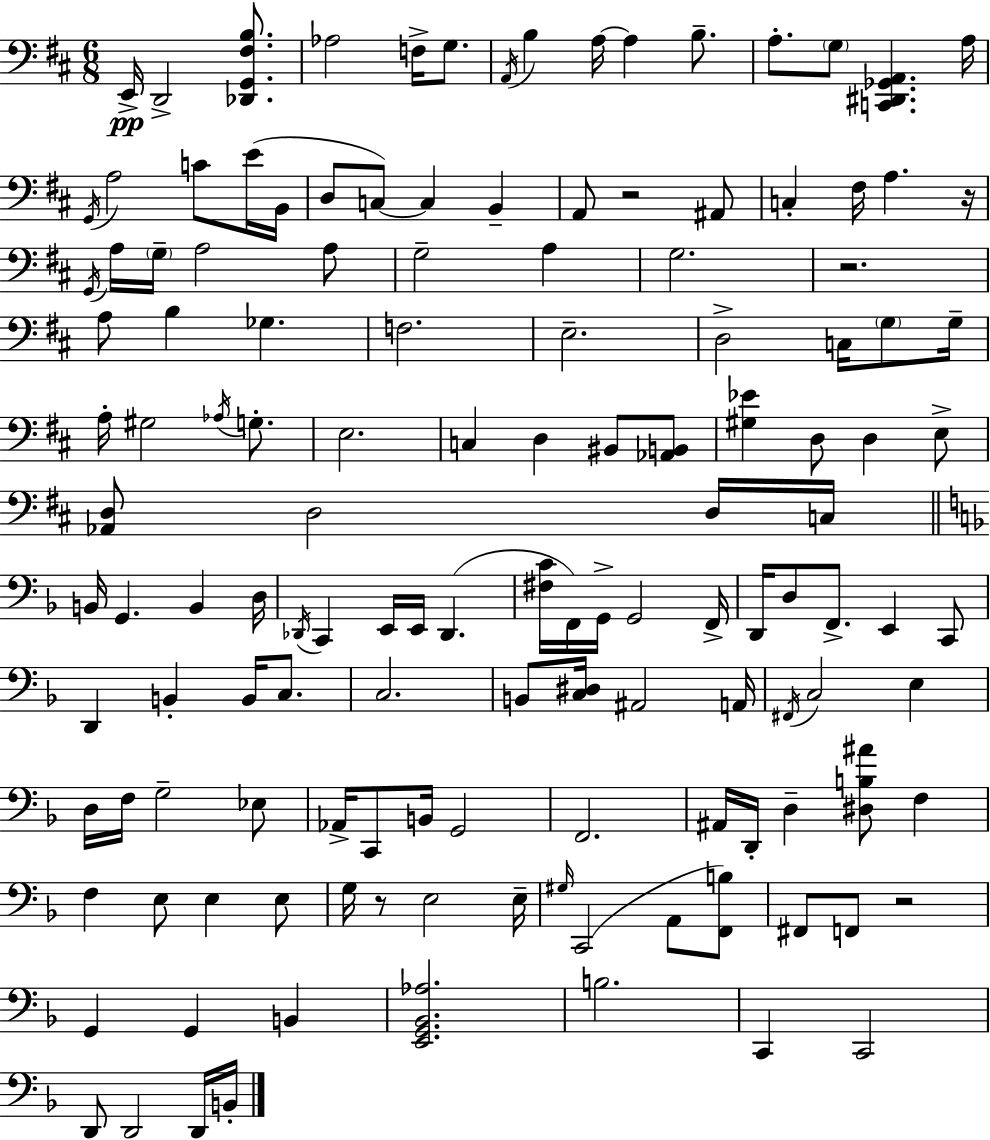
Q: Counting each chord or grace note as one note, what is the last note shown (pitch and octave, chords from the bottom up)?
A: B2